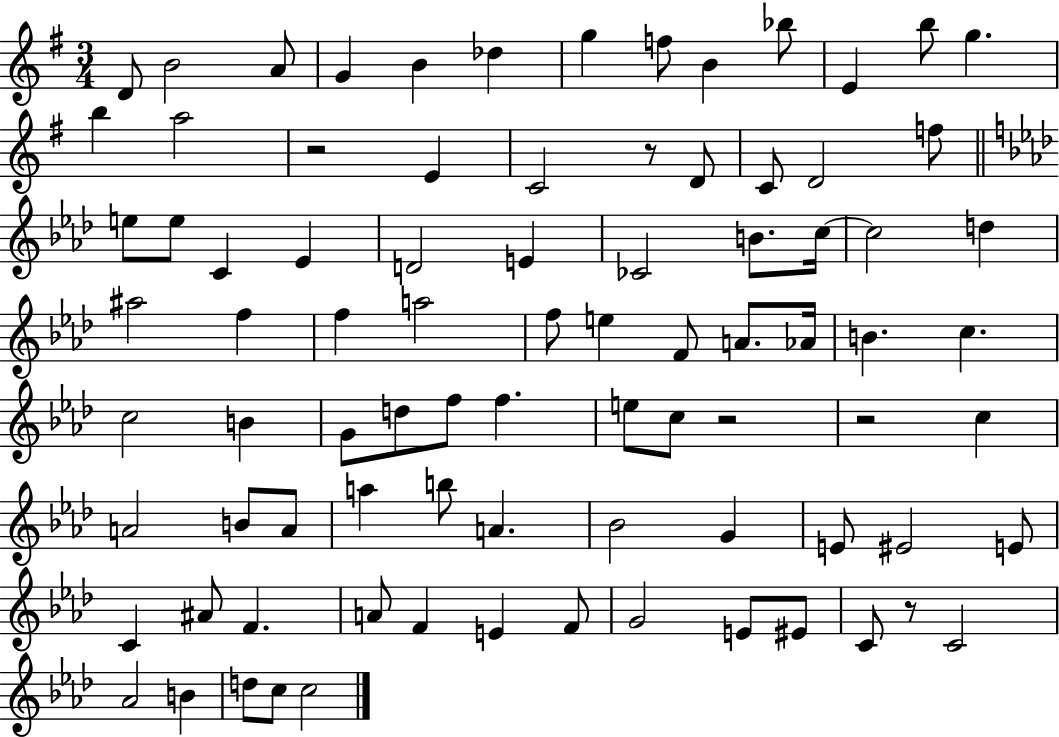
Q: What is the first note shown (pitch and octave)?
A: D4